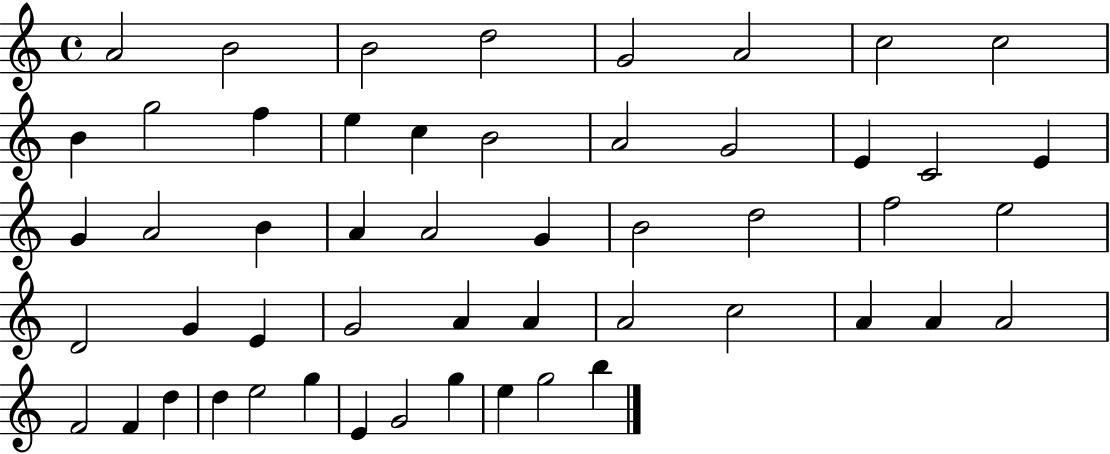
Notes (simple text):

A4/h B4/h B4/h D5/h G4/h A4/h C5/h C5/h B4/q G5/h F5/q E5/q C5/q B4/h A4/h G4/h E4/q C4/h E4/q G4/q A4/h B4/q A4/q A4/h G4/q B4/h D5/h F5/h E5/h D4/h G4/q E4/q G4/h A4/q A4/q A4/h C5/h A4/q A4/q A4/h F4/h F4/q D5/q D5/q E5/h G5/q E4/q G4/h G5/q E5/q G5/h B5/q